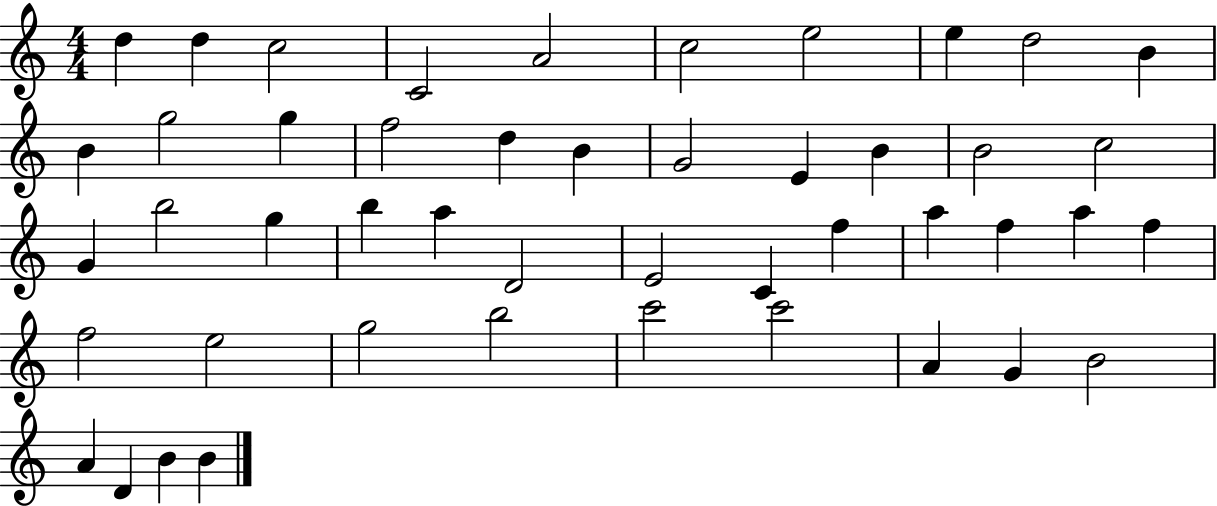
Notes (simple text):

D5/q D5/q C5/h C4/h A4/h C5/h E5/h E5/q D5/h B4/q B4/q G5/h G5/q F5/h D5/q B4/q G4/h E4/q B4/q B4/h C5/h G4/q B5/h G5/q B5/q A5/q D4/h E4/h C4/q F5/q A5/q F5/q A5/q F5/q F5/h E5/h G5/h B5/h C6/h C6/h A4/q G4/q B4/h A4/q D4/q B4/q B4/q